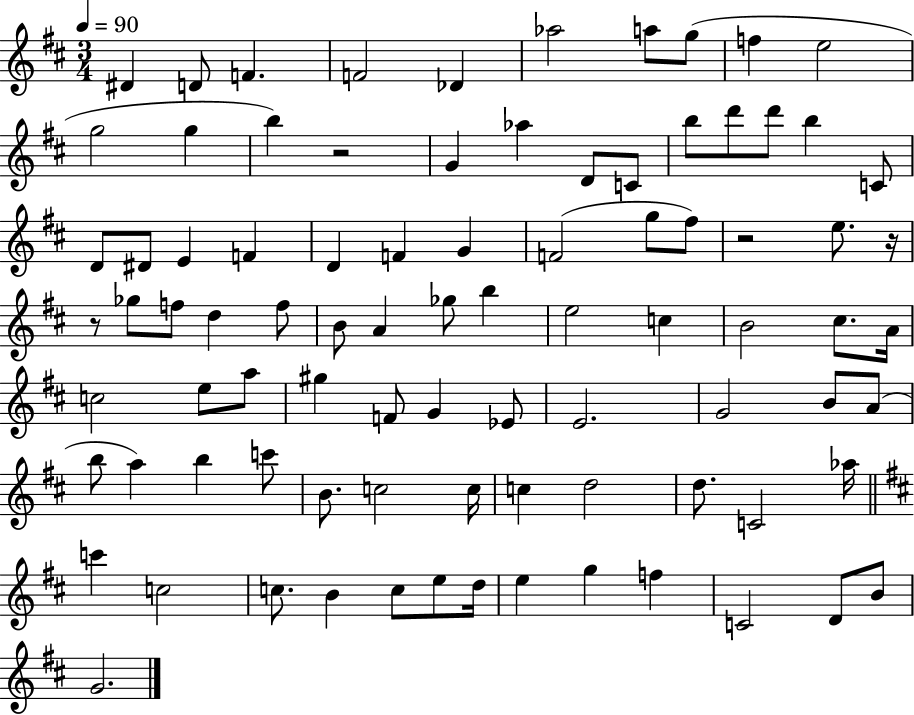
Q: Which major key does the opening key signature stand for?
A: D major